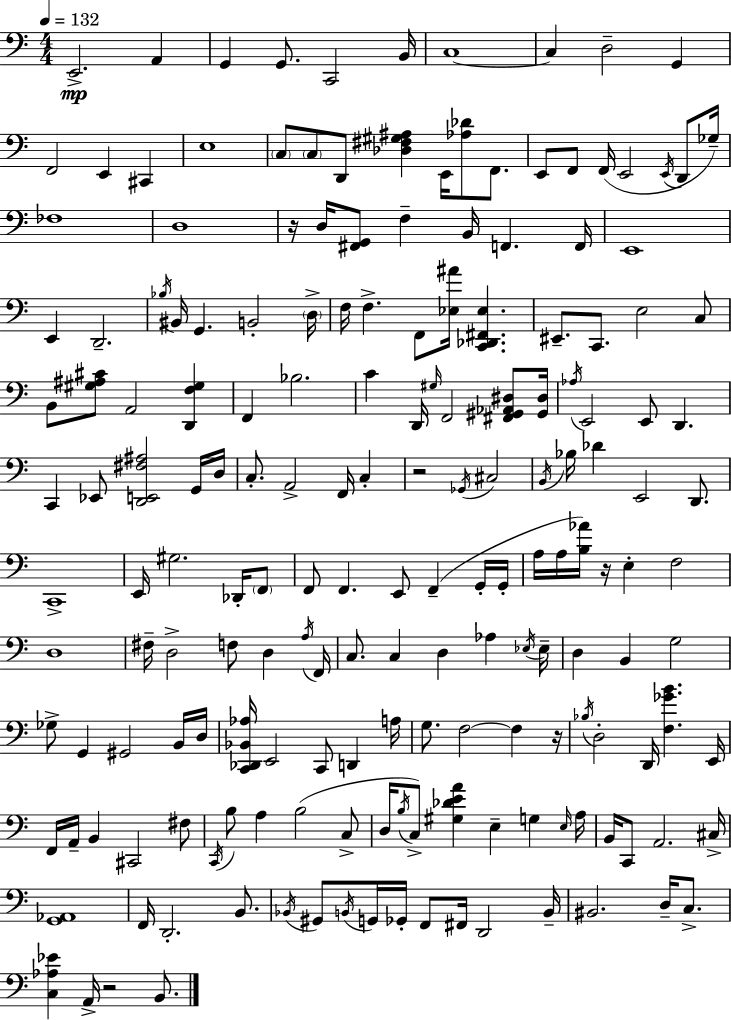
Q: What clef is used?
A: bass